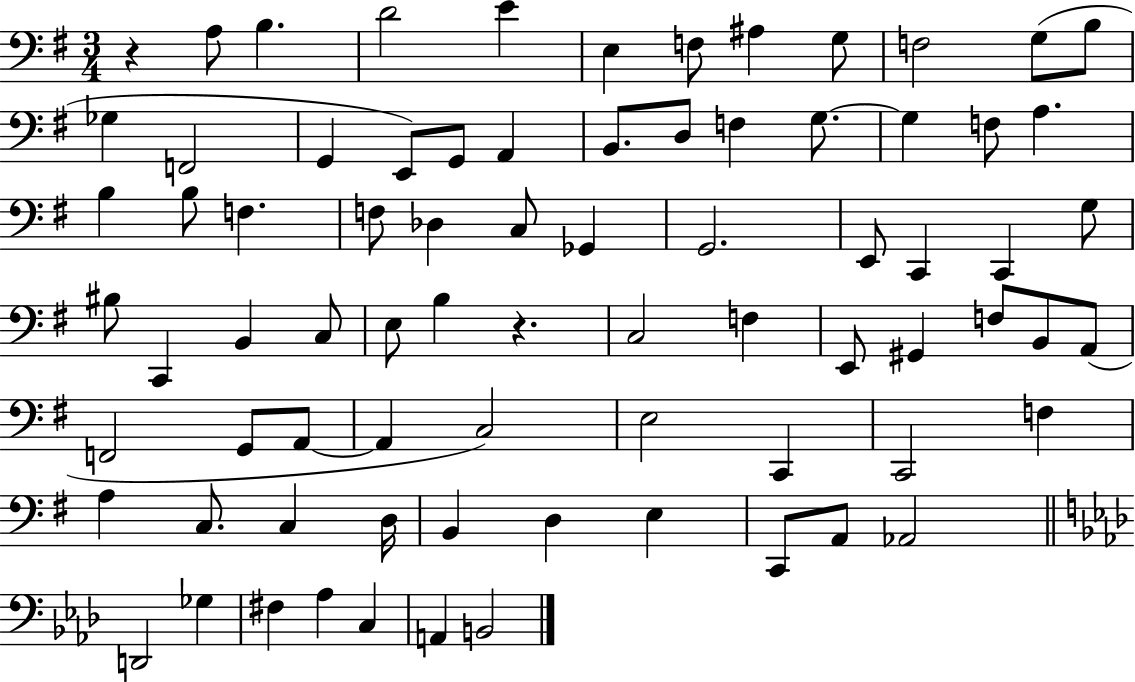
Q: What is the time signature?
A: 3/4